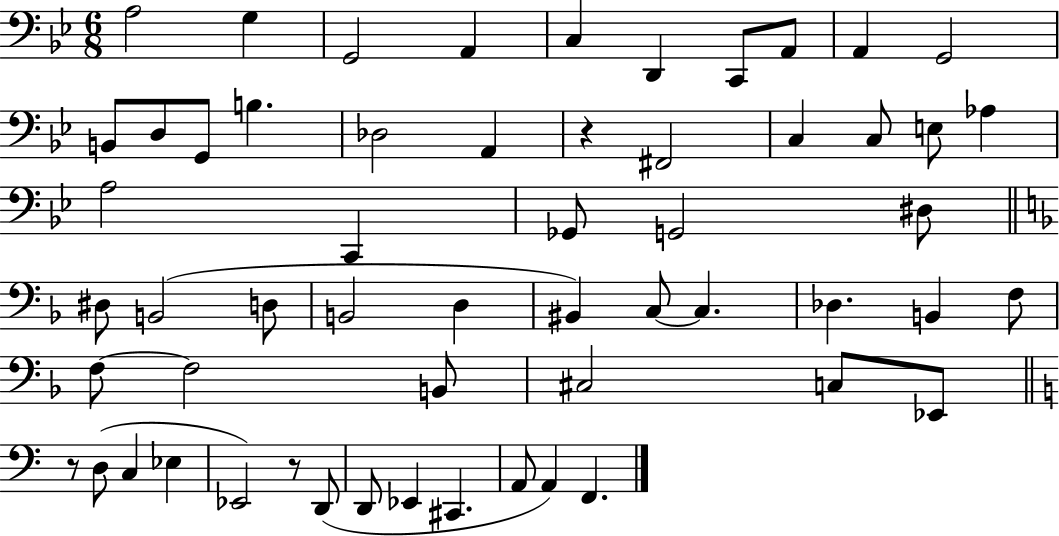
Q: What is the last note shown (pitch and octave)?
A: F2